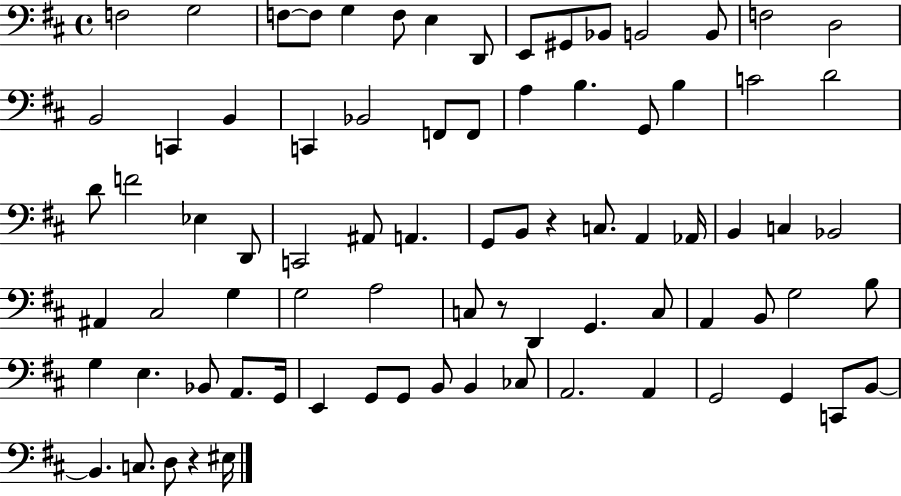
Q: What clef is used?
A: bass